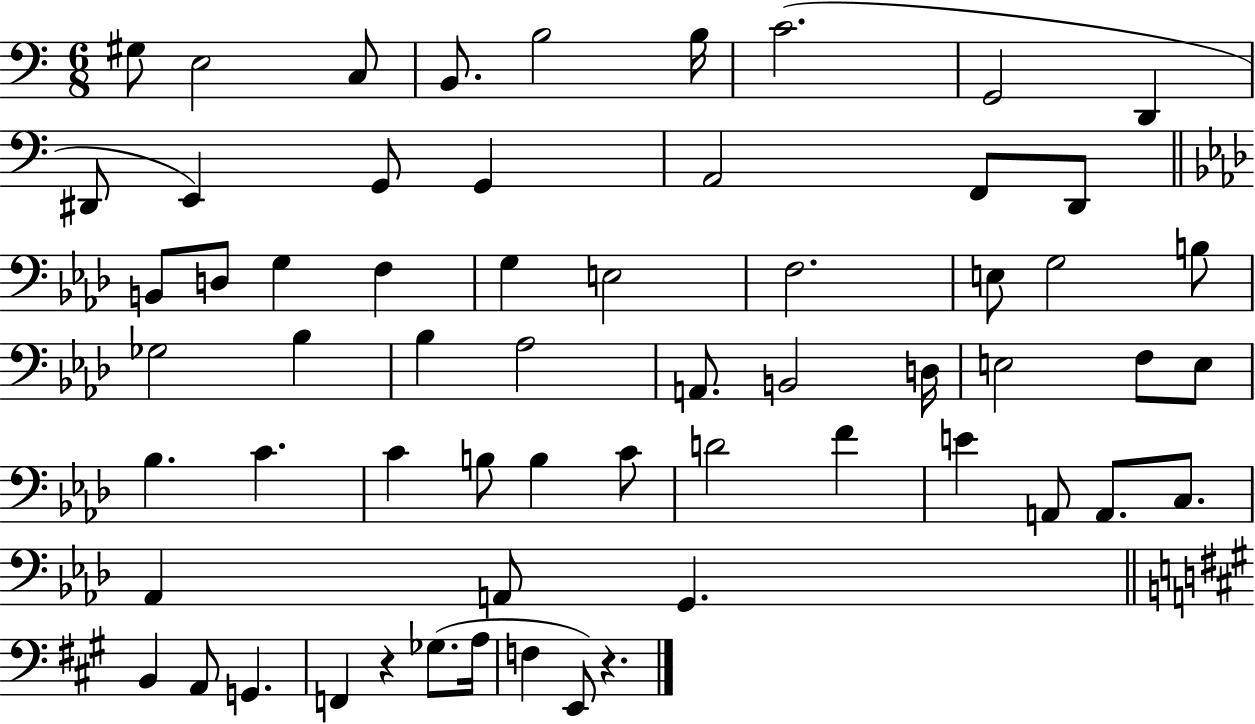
G#3/e E3/h C3/e B2/e. B3/h B3/s C4/h. G2/h D2/q D#2/e E2/q G2/e G2/q A2/h F2/e D2/e B2/e D3/e G3/q F3/q G3/q E3/h F3/h. E3/e G3/h B3/e Gb3/h Bb3/q Bb3/q Ab3/h A2/e. B2/h D3/s E3/h F3/e E3/e Bb3/q. C4/q. C4/q B3/e B3/q C4/e D4/h F4/q E4/q A2/e A2/e. C3/e. Ab2/q A2/e G2/q. B2/q A2/e G2/q. F2/q R/q Gb3/e. A3/s F3/q E2/e R/q.